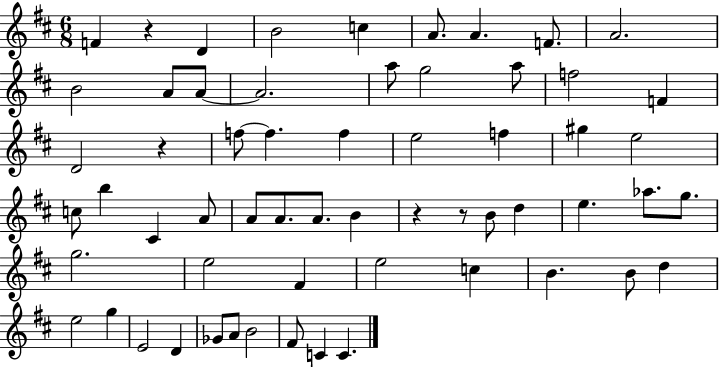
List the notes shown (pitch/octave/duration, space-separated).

F4/q R/q D4/q B4/h C5/q A4/e. A4/q. F4/e. A4/h. B4/h A4/e A4/e A4/h. A5/e G5/h A5/e F5/h F4/q D4/h R/q F5/e F5/q. F5/q E5/h F5/q G#5/q E5/h C5/e B5/q C#4/q A4/e A4/e A4/e. A4/e. B4/q R/q R/e B4/e D5/q E5/q. Ab5/e. G5/e. G5/h. E5/h F#4/q E5/h C5/q B4/q. B4/e D5/q E5/h G5/q E4/h D4/q Gb4/e A4/e B4/h F#4/e C4/q C4/q.